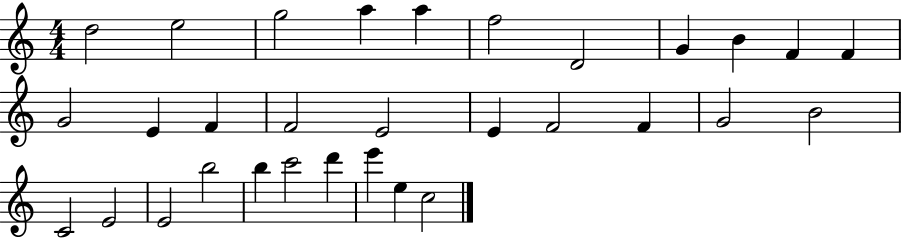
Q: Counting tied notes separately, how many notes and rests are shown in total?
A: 31